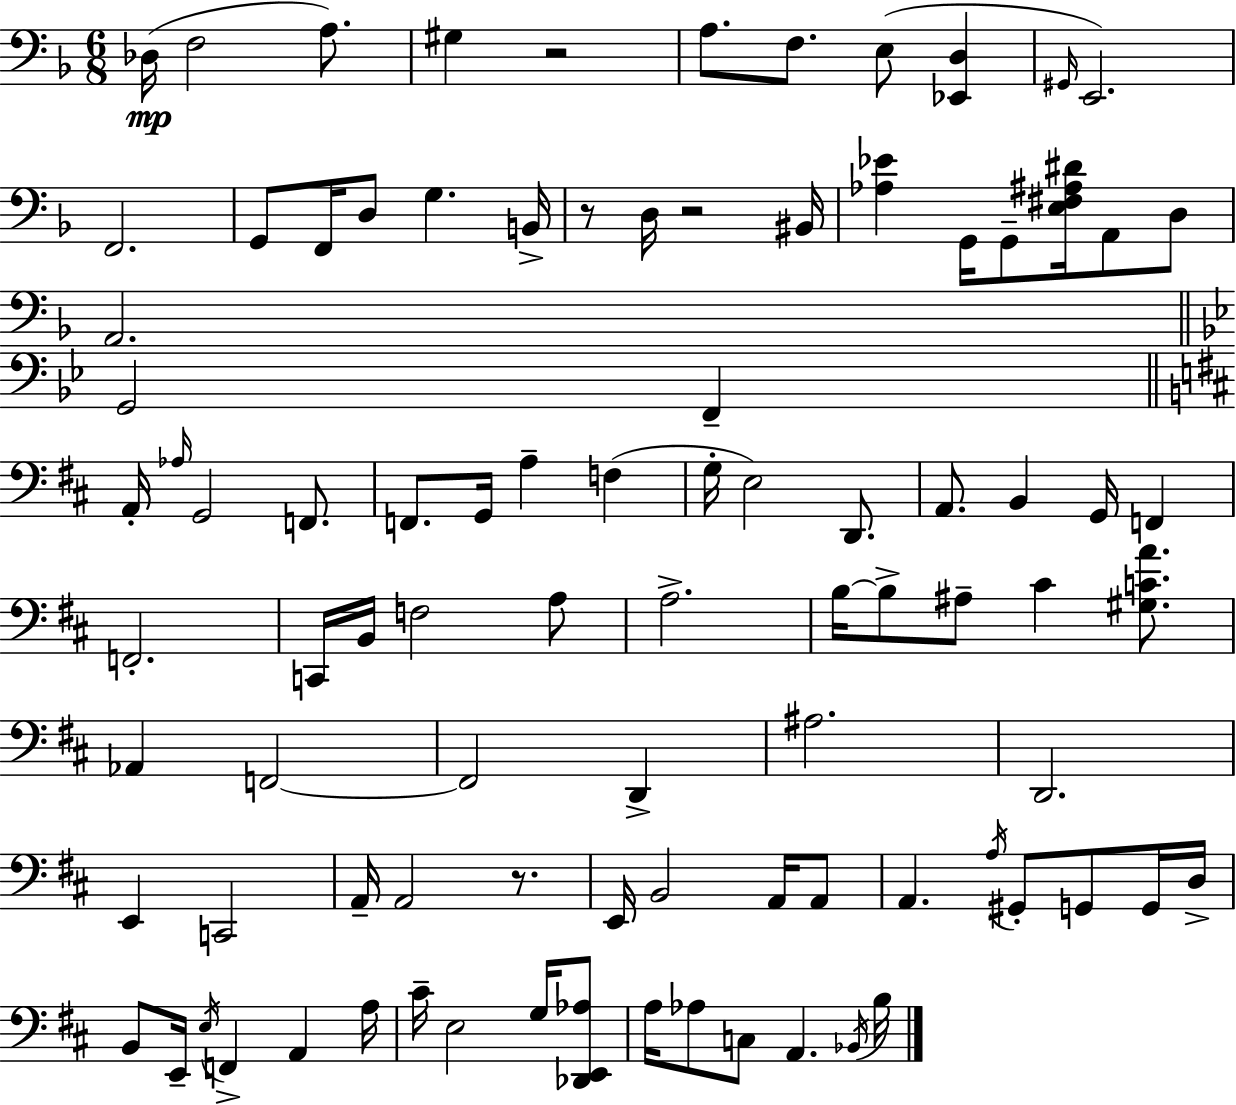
X:1
T:
M:6/8
L:1/8
K:F clef=bass
(!mp!_D,/2 F,4 A,3/2) | ^G,2 z4 | A,3/2 F,3/2 (E, [_E,,D,]2 | {^G,,/2} E,,6) |
F,,6 | G,, F,,/2 D, G,3 !accent!=B,,/2 | z D,/2 z4 ^B,,/2 | [_A,_E]2 G,,/2 !tenuto!G,, [=E,^F,^A,^D]/2 =A,, =D, |
A,,6 ||
K:Bb clef=bass
G,,4 !tenuto!F,,2 ||
K:Bm clef=bass
.A,,/2 {_A,/2} G,,4 =F,,3/2 | =F,,3/2 G,,/2 !tenuto!A,2 (=F,2 | .G,/2 E,4) D,,3/2 | A,,3/2 B,,2 G,,/2 =F,,2 |
.=F,,6 | =C,,/2 B,,/2 =F,4 A, | !accent!A,6 | B,/2- !accent!B, !tenuto!^A, C2 [^G,=C=A]3/2 |
_A,,2 =F,,4- | =F,,4 !accent!D,,2 | ^A,6 | D,,6 |
E,,2 =C,,4 | !tenuto!A,,/2 A,,4 z3/2 | E,,/2 B,,4 A,,/2 A,, | A,,3 {/A,/2} .^G,, =G,, =G,,/2 !accent!D,/2 |
B,, !tenuto!E,,/2 {/E,/2} !accent!=F,,2 A,,2 A,/2 | !tenuto!C/2 E,4 G,/2 [_D,,E,,_A,] | A,/2 _A, =C, =A,,3 {/_B,,/2} =B,/2 |]